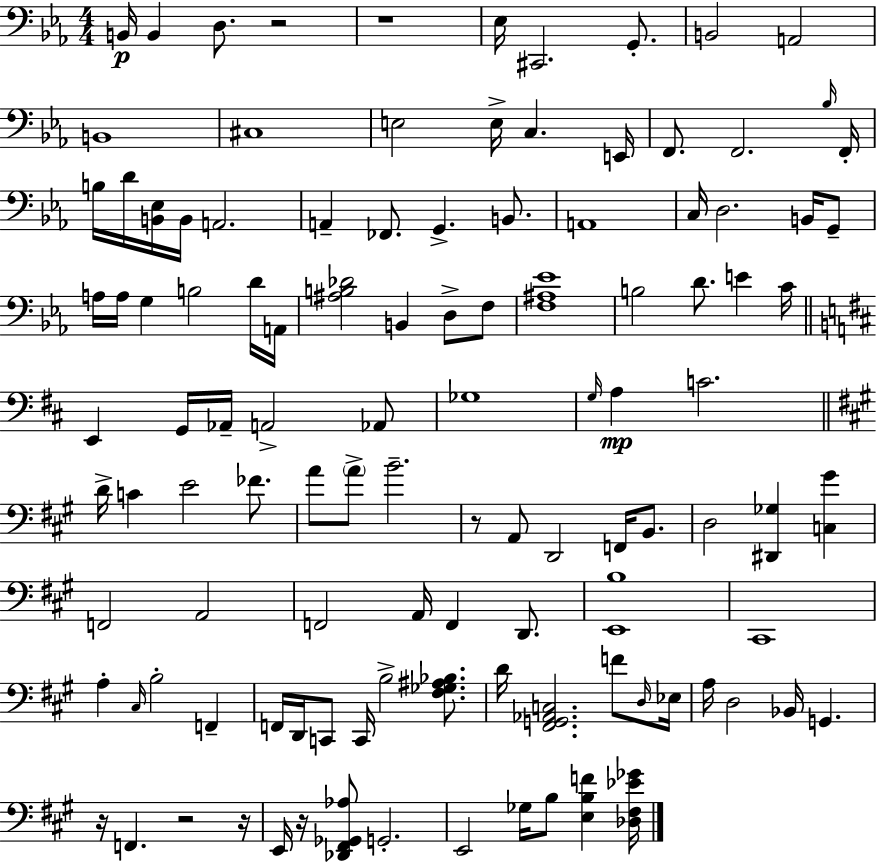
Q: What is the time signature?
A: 4/4